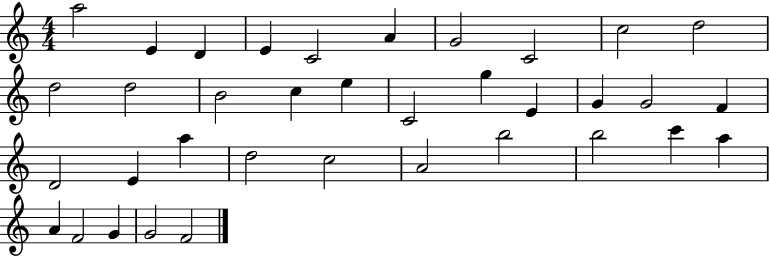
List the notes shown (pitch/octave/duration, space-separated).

A5/h E4/q D4/q E4/q C4/h A4/q G4/h C4/h C5/h D5/h D5/h D5/h B4/h C5/q E5/q C4/h G5/q E4/q G4/q G4/h F4/q D4/h E4/q A5/q D5/h C5/h A4/h B5/h B5/h C6/q A5/q A4/q F4/h G4/q G4/h F4/h